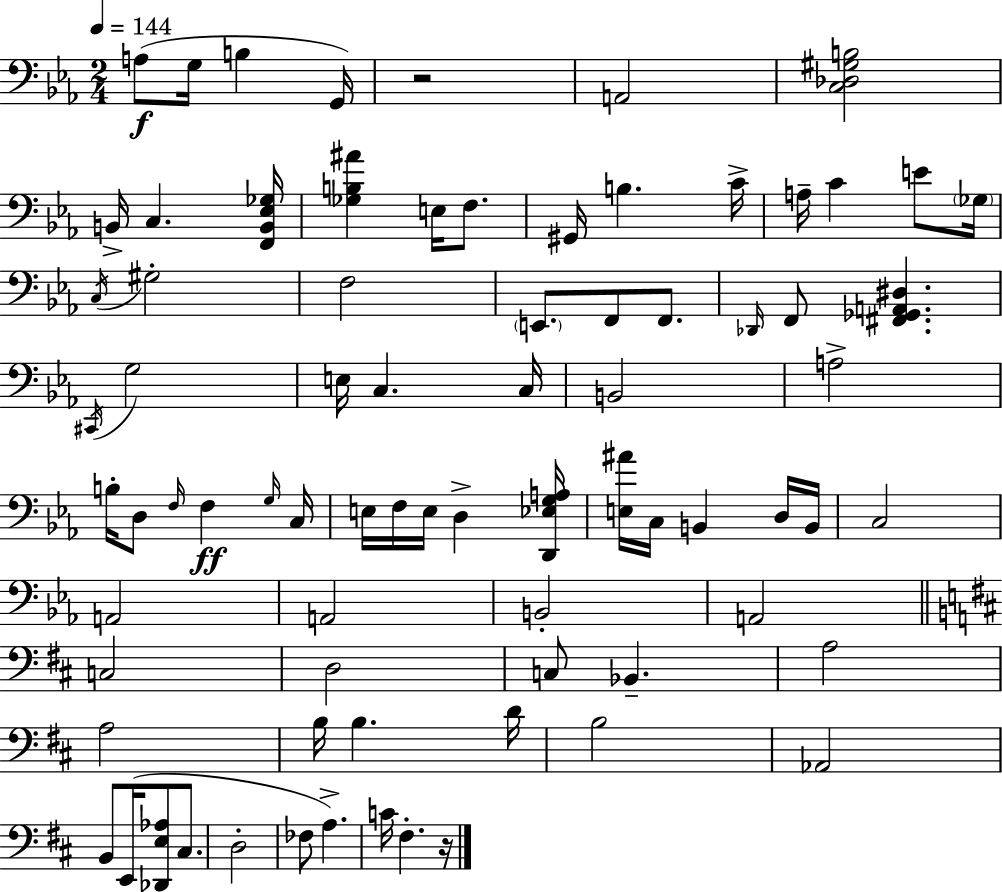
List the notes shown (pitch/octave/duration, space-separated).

A3/e G3/s B3/q G2/s R/h A2/h [C3,Db3,G#3,B3]/h B2/s C3/q. [F2,B2,Eb3,Gb3]/s [Gb3,B3,A#4]/q E3/s F3/e. G#2/s B3/q. C4/s A3/s C4/q E4/e Gb3/s {C3/s} G#3/h F3/h E2/e. F2/e F2/e. {Db2/s} F2/e [F#2,Gb2,A2,D#3]/q. {C#2/s} G3/h E3/s C3/q. C3/s B2/h A3/h B3/s D3/e {F3/s} F3/q {G3/s} C3/s E3/s F3/s E3/s D3/q [D2,Eb3,G3,A3]/s [E3,A#4]/s C3/s B2/q D3/s B2/s C3/h A2/h A2/h B2/h A2/h C3/h D3/h C3/e Bb2/q. A3/h A3/h B3/s B3/q. D4/s B3/h Ab2/h B2/e E2/s [Db2,E3,Ab3]/e C#3/e. D3/h Fb3/e A3/q. C4/s F#3/q. R/s